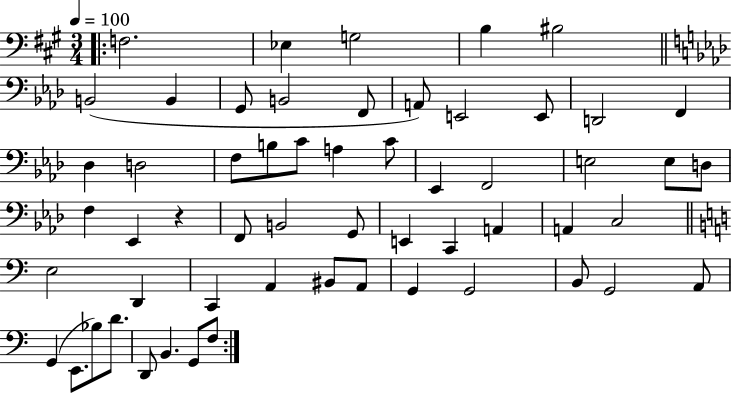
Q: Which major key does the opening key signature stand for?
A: A major